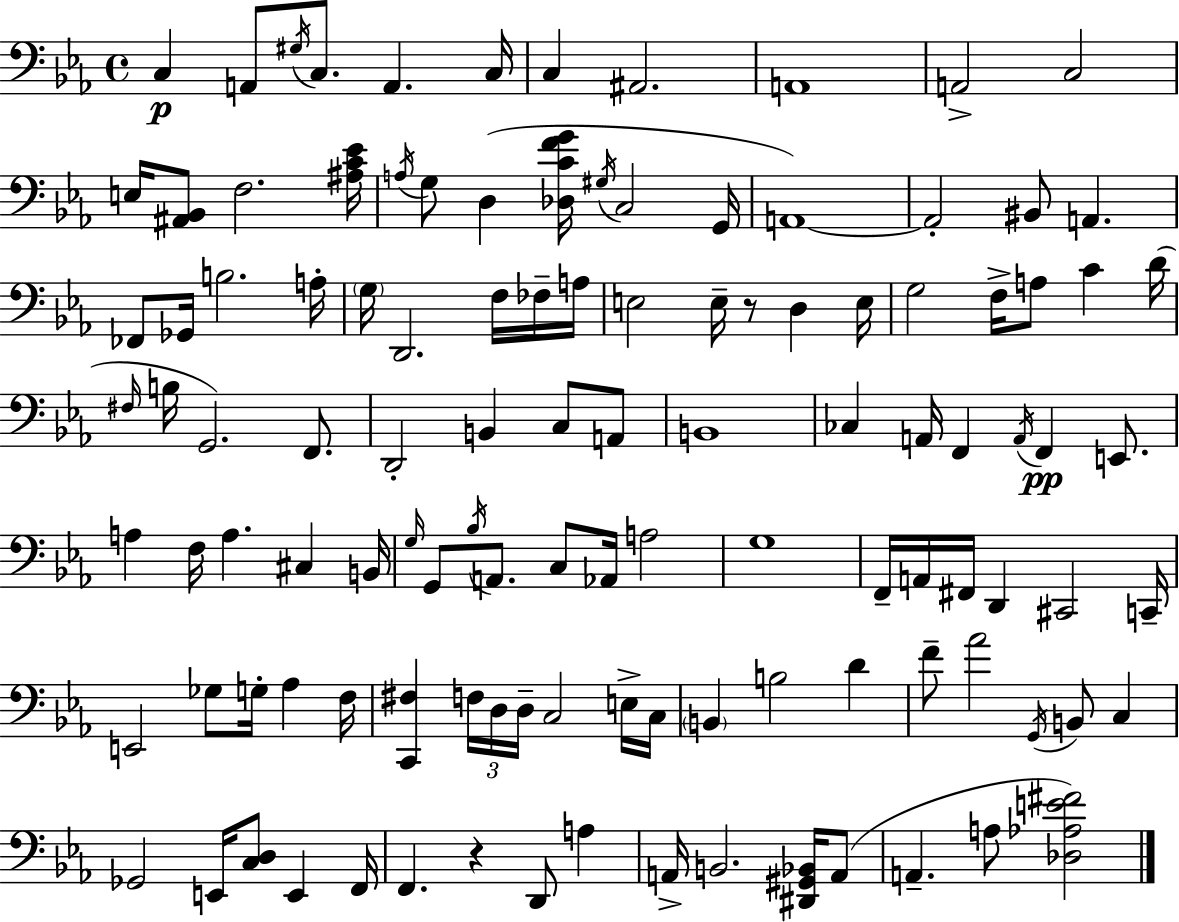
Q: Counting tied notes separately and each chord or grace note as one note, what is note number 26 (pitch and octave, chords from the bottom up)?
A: A2